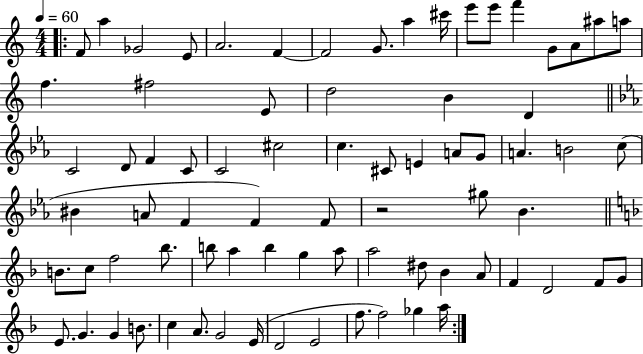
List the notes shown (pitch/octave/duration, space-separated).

F4/e A5/q Gb4/h E4/e A4/h. F4/q F4/h G4/e. A5/q C#6/s E6/e E6/e F6/q G4/e A4/e A#5/e A5/e F5/q. F#5/h E4/e D5/h B4/q D4/q C4/h D4/e F4/q C4/e C4/h C#5/h C5/q. C#4/e E4/q A4/e G4/e A4/q. B4/h C5/e B#4/q A4/e F4/q F4/q F4/e R/h G#5/e Bb4/q. B4/e. C5/e F5/h Bb5/e. B5/e A5/q B5/q G5/q A5/e A5/h D#5/e Bb4/q A4/e F4/q D4/h F4/e G4/e E4/e. G4/q. G4/q B4/e. C5/q A4/e. G4/h E4/s D4/h E4/h F5/e. F5/h Gb5/q A5/s